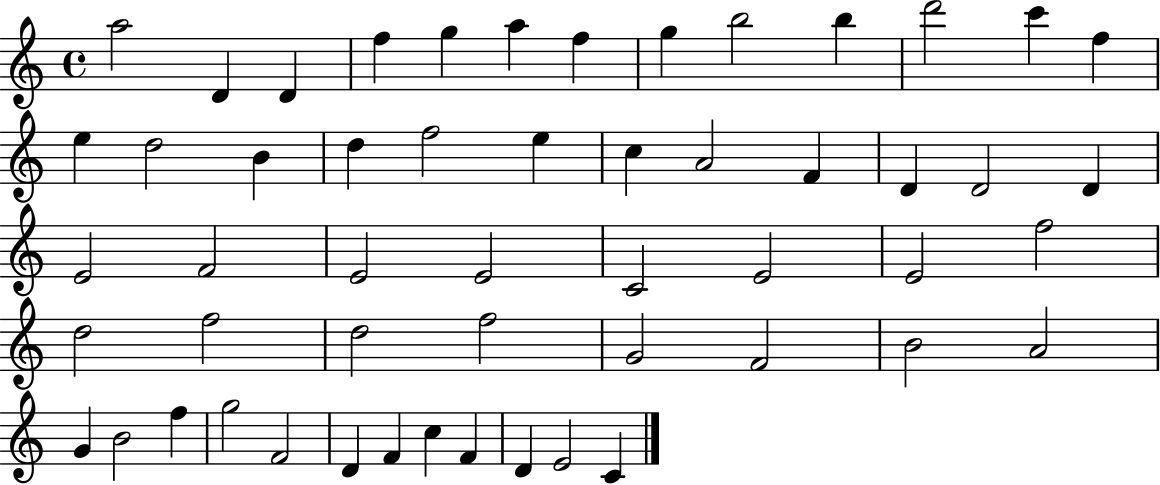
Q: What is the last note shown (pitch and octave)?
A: C4